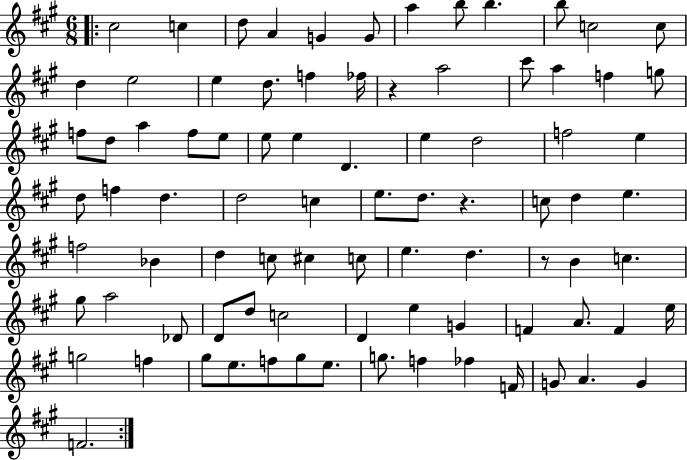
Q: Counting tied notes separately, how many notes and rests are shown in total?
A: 86